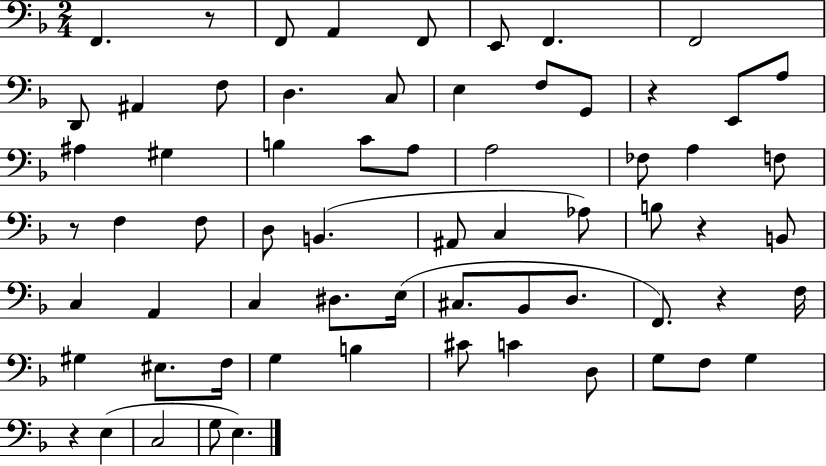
X:1
T:
M:2/4
L:1/8
K:F clef=bass
F,,3 z | F,, A,,2 F,, | E,, F,,3 | F,,4 |
D,, ^A,,2 F, | D,3 C, | E,2 F, G,, | z2 E,, A, |
^A,2 ^G,2 | =B,2 C A, | A,4 | _F, A,2 =F, |
z F,2 F, | D, (=B,,3 | ^A,, C,2 _A,) | =B, z2 =B,, |
C,2 A,,2 | C,2 ^D,3/2 (E,/2 | ^C,3/2 B,, D,3/2 | F,,3/2) z2 F,/2 |
^G,2 ^E,3/2 F,/2 | G,2 =B,2 | ^C =C2 D, | G, F, G,2 |
z2 (E,2 | C,4 | G, E,3) |]